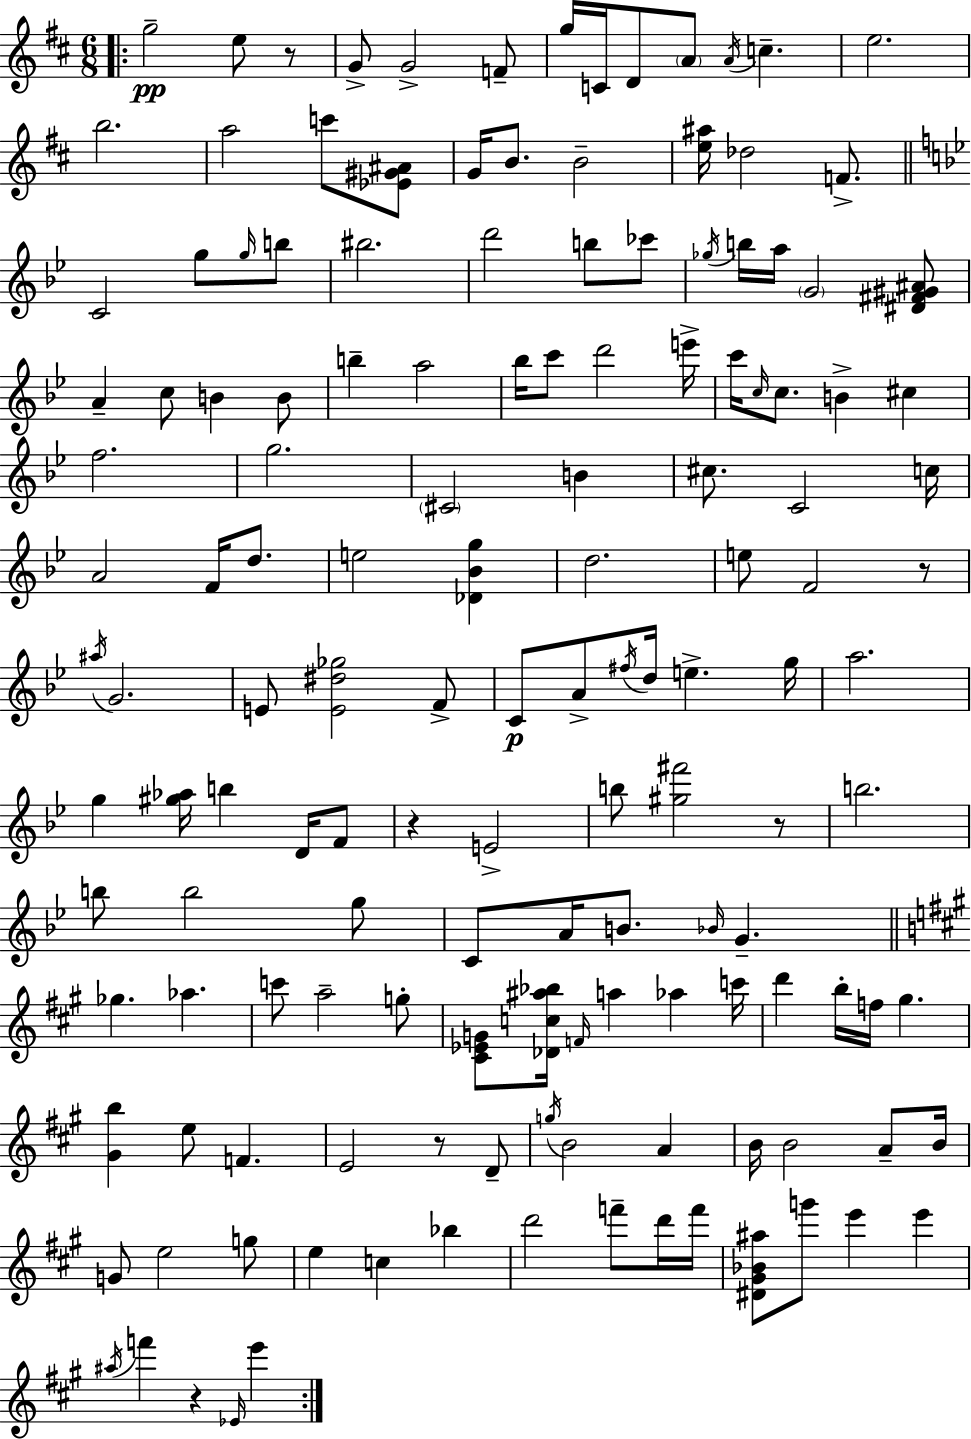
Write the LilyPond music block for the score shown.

{
  \clef treble
  \numericTimeSignature
  \time 6/8
  \key d \major
  \repeat volta 2 { \bar ".|:" g''2--\pp e''8 r8 | g'8-> g'2-> f'8-- | g''16 c'16 d'8 \parenthesize a'8 \acciaccatura { a'16 } c''4.-- | e''2. | \break b''2. | a''2 c'''8 <ees' gis' ais'>8 | g'16 b'8. b'2-- | <e'' ais''>16 des''2 f'8.-> | \break \bar "||" \break \key bes \major c'2 g''8 \grace { g''16 } b''8 | bis''2. | d'''2 b''8 ces'''8 | \acciaccatura { ges''16 } b''16 a''16 \parenthesize g'2 <dis' fis' gis' ais'>8 | \break a'4-- c''8 b'4 b'8 | b''4-- a''2 | bes''16 c'''8 d'''2 e'''16-> | c'''16 \grace { c''16 } c''8. b'4-> cis''4 | \break f''2. | g''2. | \parenthesize cis'2 b'4 | cis''8. c'2 c''16 | \break a'2 f'16 d''8. | e''2 <des' bes' g''>4 | d''2. | e''8 f'2 r8 | \break \acciaccatura { ais''16 } g'2. | e'8 <e' dis'' ges''>2 f'8-> | c'8\p a'8-> \acciaccatura { fis''16 } d''16 e''4.-> g''16 | a''2. | \break g''4 <gis'' aes''>16 b''4 d'16 f'8 | r4 e'2-> | b''8 <gis'' fis'''>2 r8 | b''2. | \break b''8 b''2 g''8 | c'8 a'16 b'8. \grace { bes'16 } g'4.-- | \bar "||" \break \key a \major ges''4. aes''4. | c'''8 a''2-- g''8-. | <cis' ees' g'>8 <des' c'' ais'' bes''>16 \grace { f'16 } a''4 aes''4 c'''16 | d'''4 b''16-. f''16 gis''4. | \break <gis' b''>4 e''8 f'4. | e'2 r8 d'8-- | \acciaccatura { g''16 } b'2 a'4 | b'16 b'2 a'8-- b'16 | \break g'8 e''2 g''8 | e''4 c''4 bes''4 | d'''2 f'''8-- d'''16 f'''16 | <dis' gis' bes' ais''>8 g'''8 e'''4 e'''4 | \break \acciaccatura { ais''16 } f'''4 r4 \grace { ees'16 } e'''4 | }
}